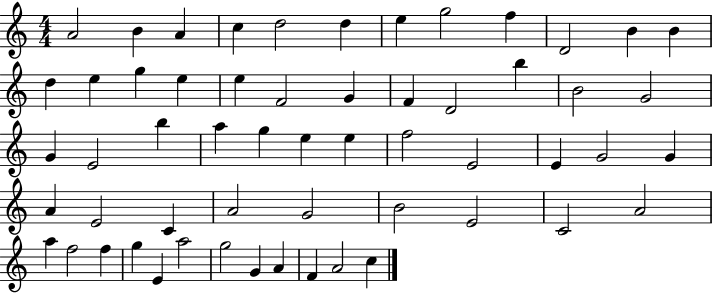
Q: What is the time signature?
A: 4/4